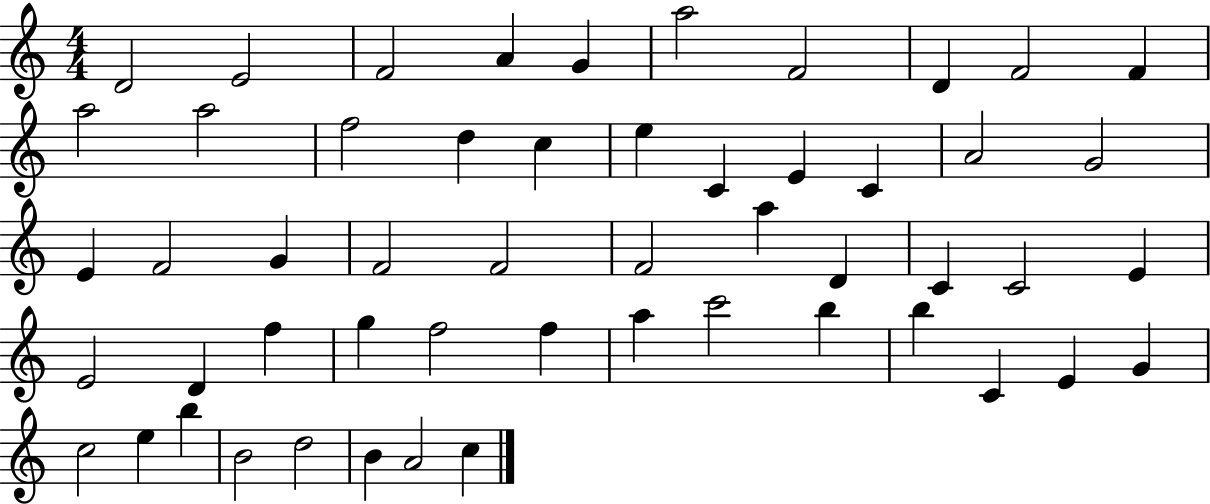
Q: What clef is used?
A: treble